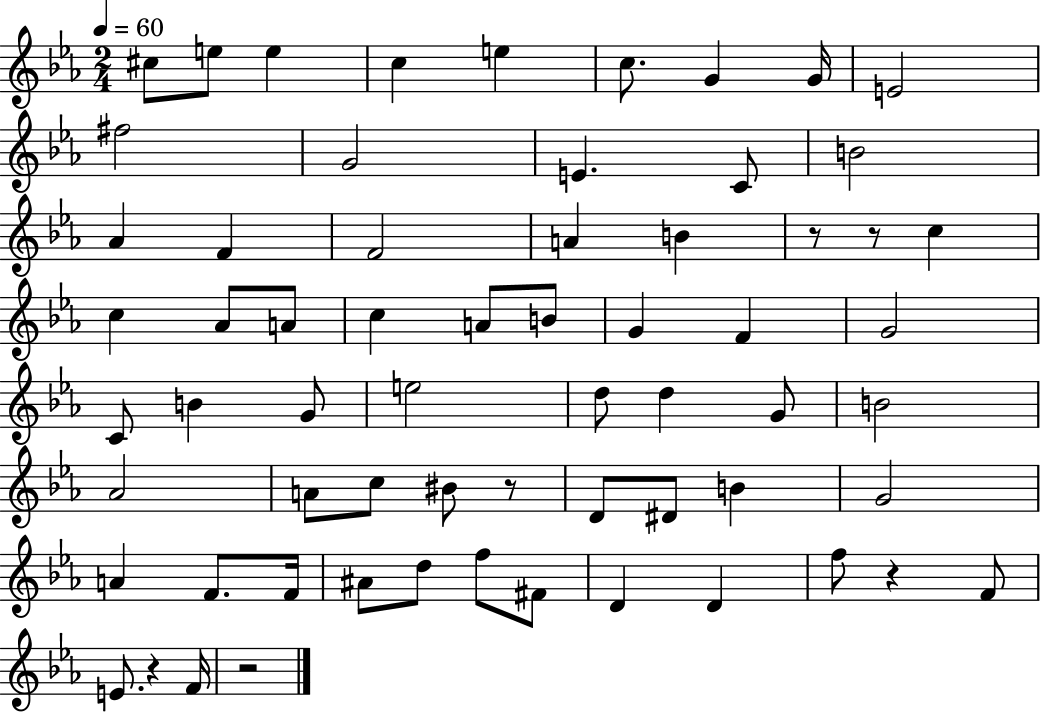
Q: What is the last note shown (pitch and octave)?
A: F4